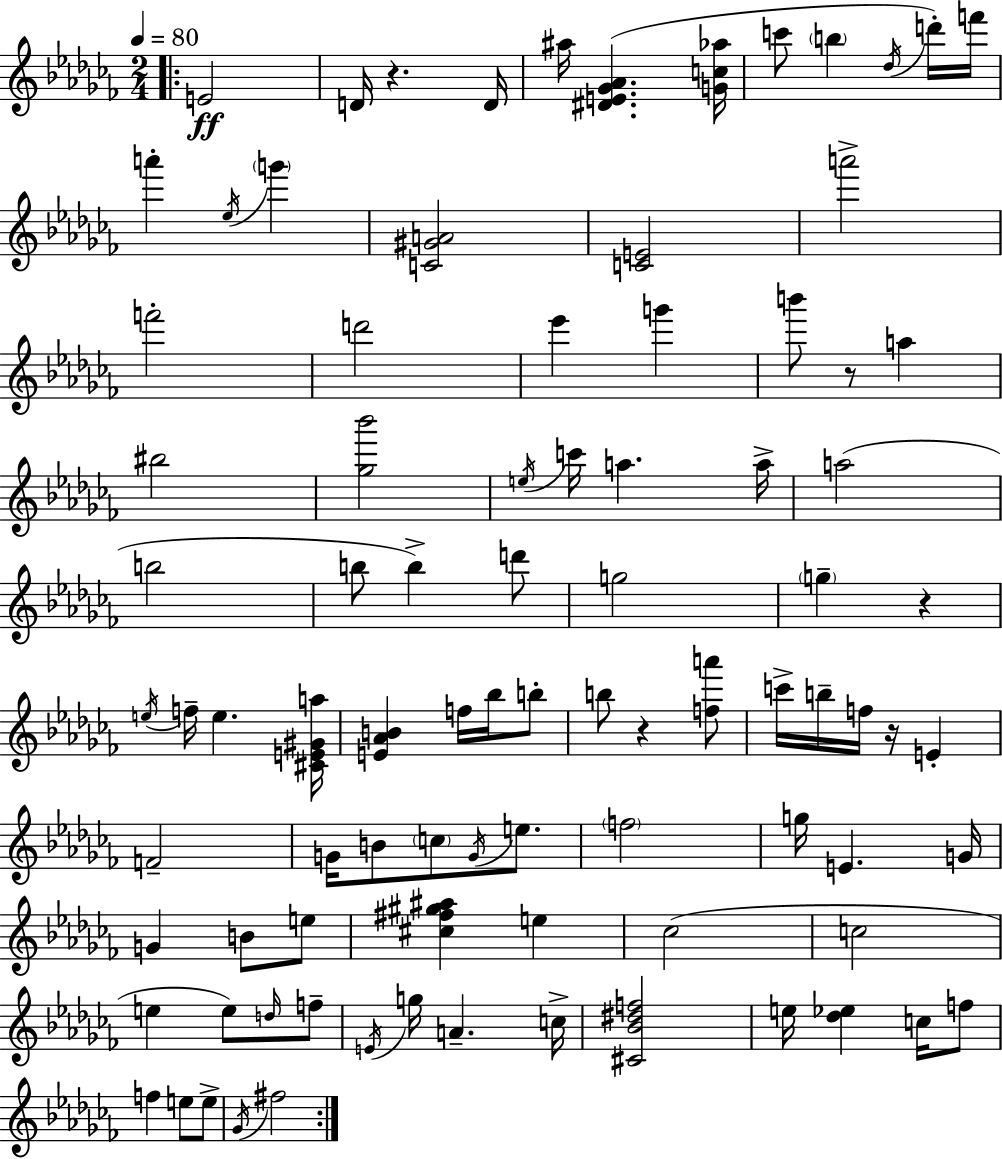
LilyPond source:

{
  \clef treble
  \numericTimeSignature
  \time 2/4
  \key aes \minor
  \tempo 4 = 80
  \repeat volta 2 { \bar ".|:" e'2\ff | d'16 r4. d'16 | ais''16 <dis' e' ges' aes'>4.( <g' c'' aes''>16 | c'''8 \parenthesize b''4 \acciaccatura { des''16 } d'''16-.) f'''16 | \break a'''4-. \acciaccatura { ees''16 } \parenthesize g'''4 | <c' gis' a'>2 | <c' e'>2 | a'''2-> | \break f'''2-. | d'''2 | ees'''4 g'''4 | b'''8 r8 a''4 | \break bis''2 | <ges'' bes'''>2 | \acciaccatura { e''16 } c'''16 a''4. a''16-> | a''2( | \break b''2 | b''8 b''4->) d'''8 | g''2 | \parenthesize g''4-- r4 | \break \acciaccatura { e''16 } f''16-- e''4. <cis' e' gis' a''>16 | <e' aes' b'>4 f''16 bes''16 b''8-. | b''8 r4 <f'' a'''>8 | c'''16-> b''16-- f''16 r16 e'4-. | \break f'2-- | g'16 b'8 \parenthesize c''8 \acciaccatura { g'16 } e''8. | \parenthesize f''2 | g''16 e'4. g'16 | \break g'4 b'8 e''8 | <cis'' fis'' gis'' ais''>4 e''4 | ces''2( | c''2 | \break e''4 e''8) \grace { d''16 } f''8-- | \acciaccatura { e'16 } g''16 a'4.-- c''16-> | <cis' bes' dis'' f''>2 | e''16 <des'' ees''>4 c''16 f''8 | \break f''4 e''8 e''8-> | \acciaccatura { ges'16 } fis''2 | }
}